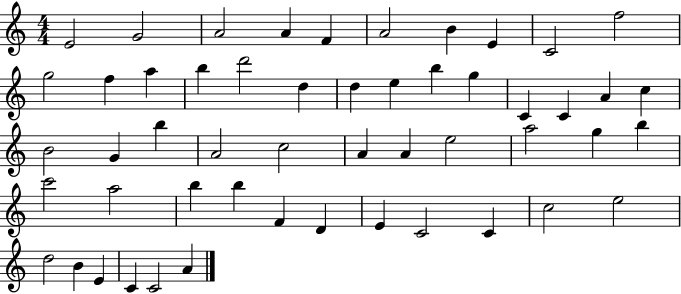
X:1
T:
M:4/4
L:1/8
K:C
E4 G4 | A4 A2 F2 | A4 B2 E2 | C4 f4 |
g4 f2 a2 | b2 d'4 d2 | d2 e2 b2 g2 | C2 C2 A2 c2 |
B4 G2 b2 | A4 c4 | A2 A2 e4 | a4 g2 b2 |
c'4 a4 | b2 b2 F2 D2 | E2 C4 C2 | c4 e4 |
d4 B2 E2 | C2 C4 A2 |]